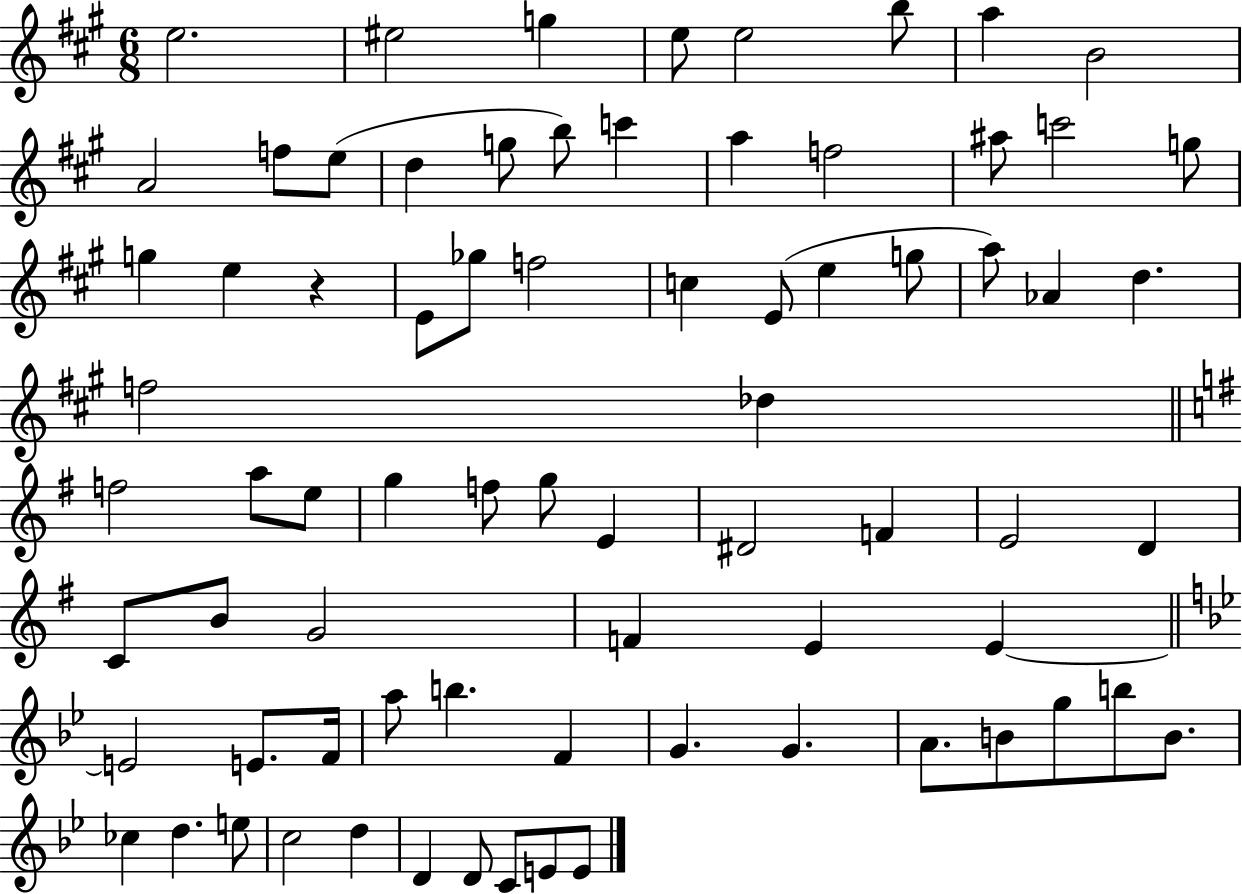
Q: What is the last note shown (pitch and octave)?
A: E4